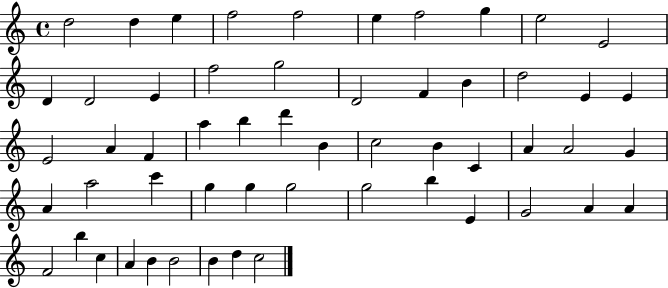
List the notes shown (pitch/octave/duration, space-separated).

D5/h D5/q E5/q F5/h F5/h E5/q F5/h G5/q E5/h E4/h D4/q D4/h E4/q F5/h G5/h D4/h F4/q B4/q D5/h E4/q E4/q E4/h A4/q F4/q A5/q B5/q D6/q B4/q C5/h B4/q C4/q A4/q A4/h G4/q A4/q A5/h C6/q G5/q G5/q G5/h G5/h B5/q E4/q G4/h A4/q A4/q F4/h B5/q C5/q A4/q B4/q B4/h B4/q D5/q C5/h